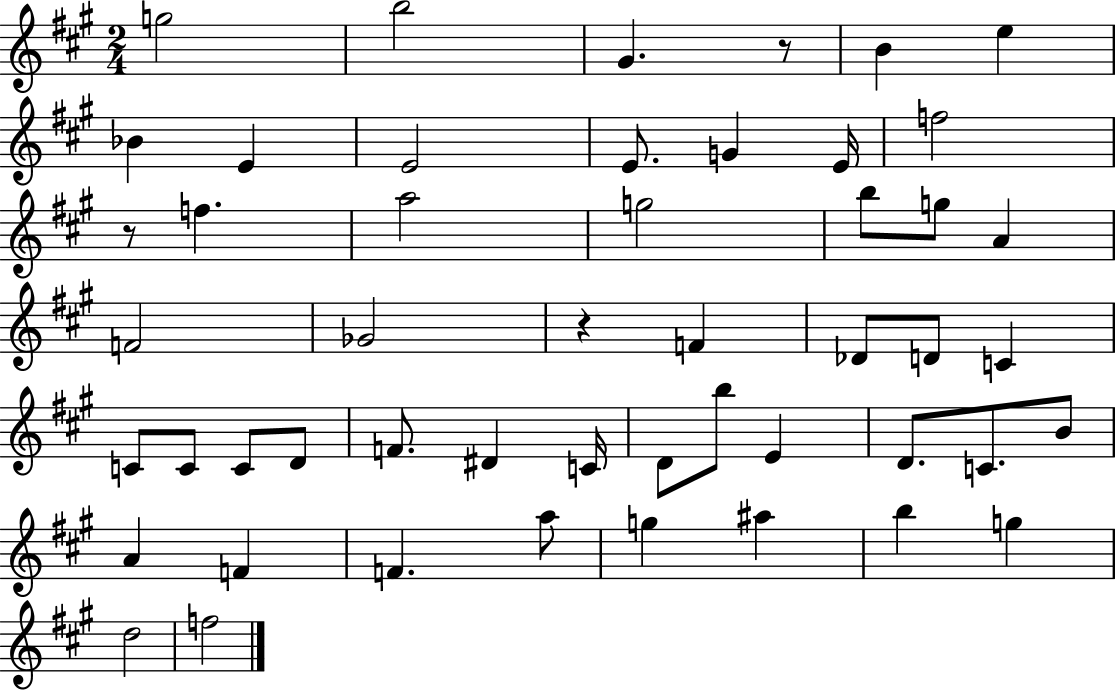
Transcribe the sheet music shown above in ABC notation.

X:1
T:
M:2/4
L:1/8
K:A
=g4 | b4 | G3 z | B2 e2 |
_B2 E2 | E4 | E3/2 =G2 E/2 | =f4 |
z =f3 | a4 | =g4 | b =g A2 |
=F4 | _G4 | z2 =F2 | _D =D =C2 |
=C =C =C D | =F3/2 ^D2 =C/2 | D b E2 | D3/2 =C3/2 B |
A2 =F2 | =F3 a | =g2 ^a2 | b2 =g2 |
d4 | =f4 |]